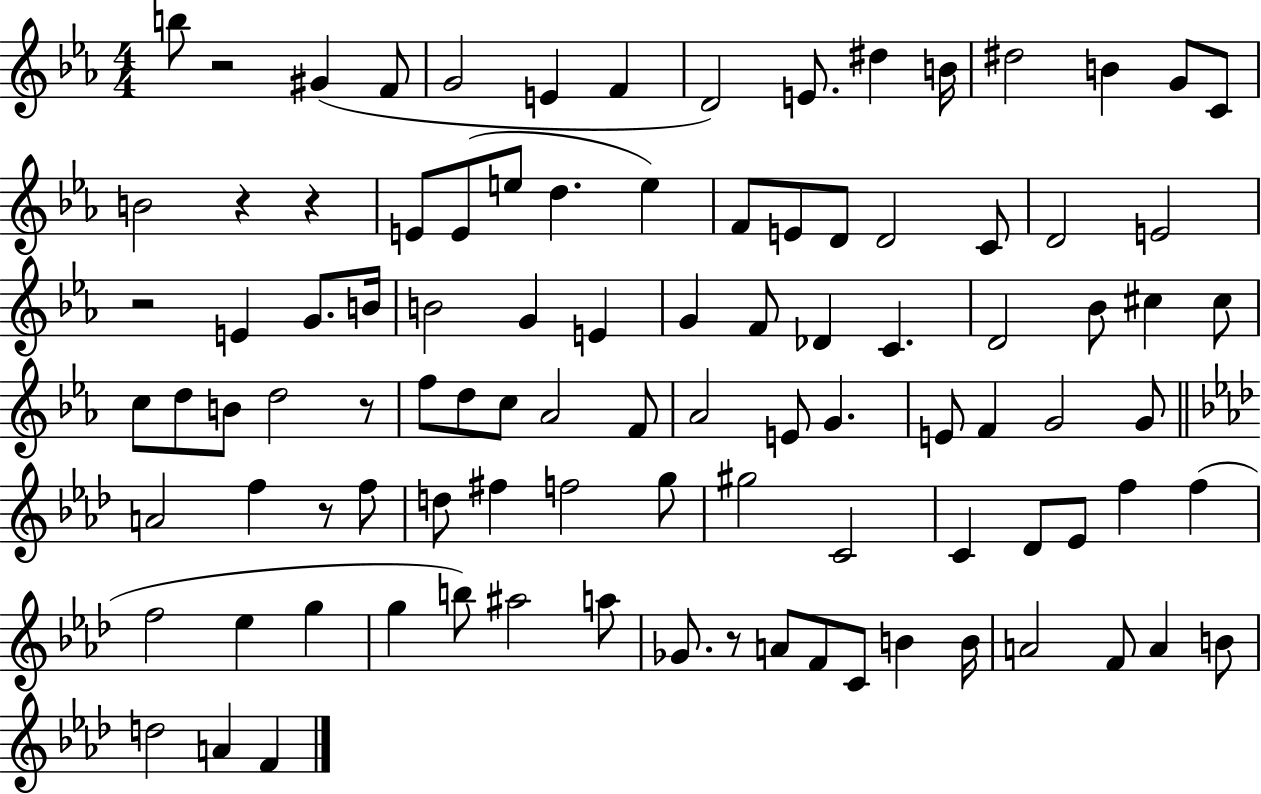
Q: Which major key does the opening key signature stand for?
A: Eb major